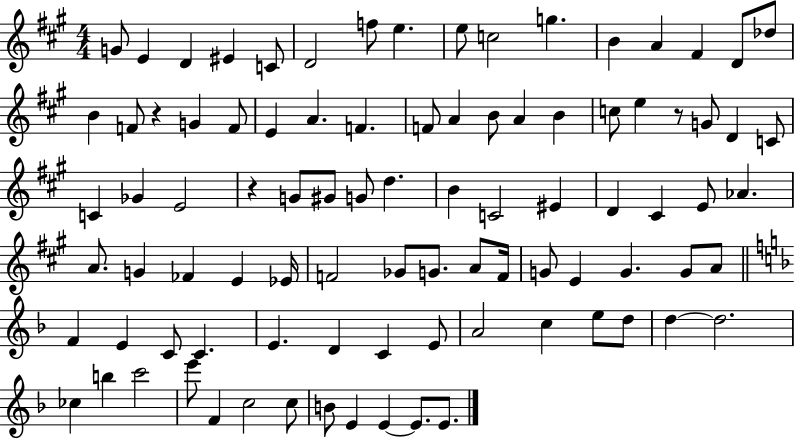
{
  \clef treble
  \numericTimeSignature
  \time 4/4
  \key a \major
  g'8 e'4 d'4 eis'4 c'8 | d'2 f''8 e''4. | e''8 c''2 g''4. | b'4 a'4 fis'4 d'8 des''8 | \break b'4 f'8 r4 g'4 f'8 | e'4 a'4. f'4. | f'8 a'4 b'8 a'4 b'4 | c''8 e''4 r8 g'8 d'4 c'8 | \break c'4 ges'4 e'2 | r4 g'8 gis'8 g'8 d''4. | b'4 c'2 eis'4 | d'4 cis'4 e'8 aes'4. | \break a'8. g'4 fes'4 e'4 ees'16 | f'2 ges'8 g'8. a'8 f'16 | g'8 e'4 g'4. g'8 a'8 | \bar "||" \break \key f \major f'4 e'4 c'8 c'4. | e'4. d'4 c'4 e'8 | a'2 c''4 e''8 d''8 | d''4~ d''2. | \break ces''4 b''4 c'''2 | e'''8 f'4 c''2 c''8 | b'8 e'4 e'4~ e'8. e'8. | \bar "|."
}